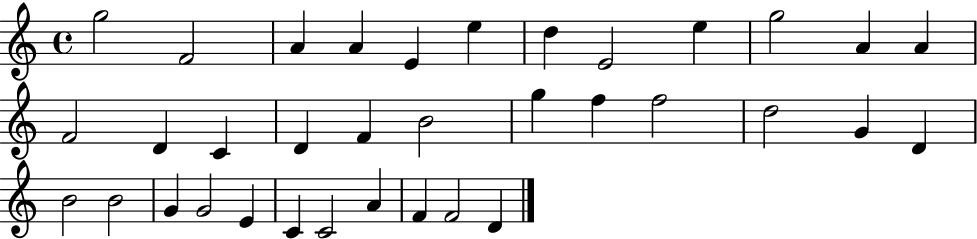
G5/h F4/h A4/q A4/q E4/q E5/q D5/q E4/h E5/q G5/h A4/q A4/q F4/h D4/q C4/q D4/q F4/q B4/h G5/q F5/q F5/h D5/h G4/q D4/q B4/h B4/h G4/q G4/h E4/q C4/q C4/h A4/q F4/q F4/h D4/q